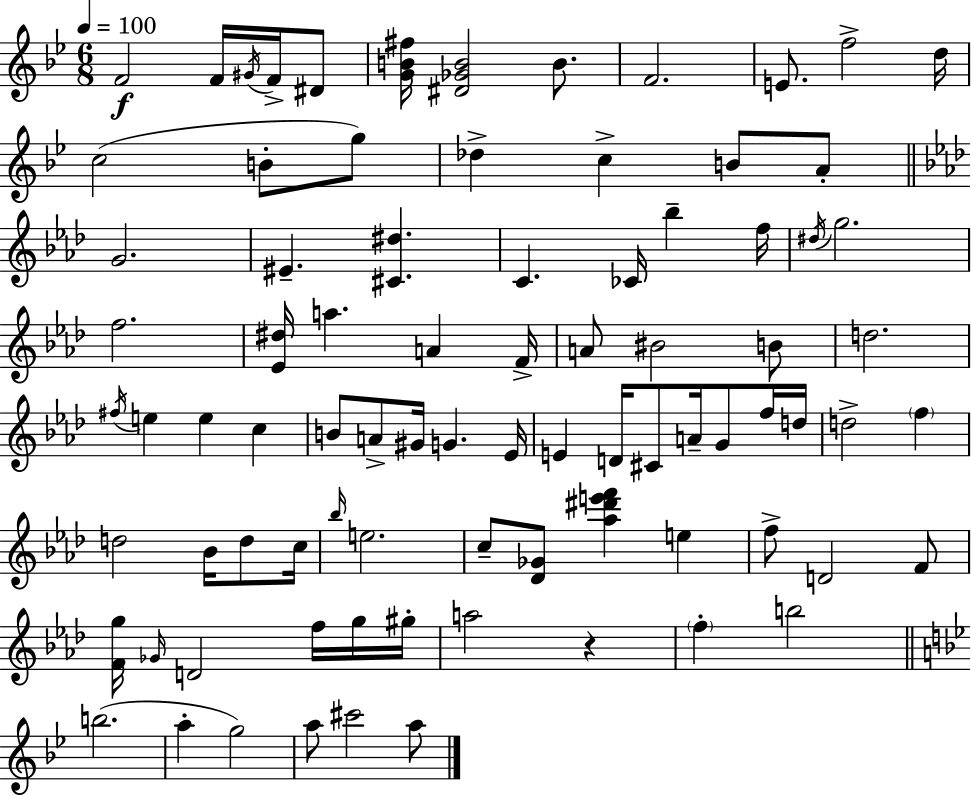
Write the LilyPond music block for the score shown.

{
  \clef treble
  \numericTimeSignature
  \time 6/8
  \key g \minor
  \tempo 4 = 100
  f'2\f f'16 \acciaccatura { gis'16 } f'16-> dis'8 | <g' b' fis''>16 <dis' ges' b'>2 b'8. | f'2. | e'8. f''2-> d''16 | \break c''2( b'8-. g''8) | des''4-> c''4-> b'8 a'8-. | \bar "||" \break \key aes \major g'2. | eis'4.-- <cis' dis''>4. | c'4. ces'16 bes''4-- f''16 | \acciaccatura { dis''16 } g''2. | \break f''2. | <ees' dis''>16 a''4. a'4 f'16-> | a'8 bis'2 b'8 | d''2. | \break \acciaccatura { fis''16 } e''4 e''4 c''4 | b'8 a'8-> gis'16 g'4. ees'16 | e'4 d'16 cis'8 a'16-- g'8 f''16 d''16 | d''2-> \parenthesize f''4 | \break d''2 bes'16 d''8 c''16 | \grace { bes''16 } e''2. | c''8-- <des' ges'>8 <aes'' dis''' e''' f'''>4 e''4 | f''8-> d'2 f'8 | \break <f' g''>16 \grace { ges'16 } d'2 f''16 g''16 gis''16-. | a''2 r4 | \parenthesize f''4-. b''2 | \bar "||" \break \key bes \major b''2.( | a''4-. g''2) | a''8 cis'''2 a''8 | \bar "|."
}